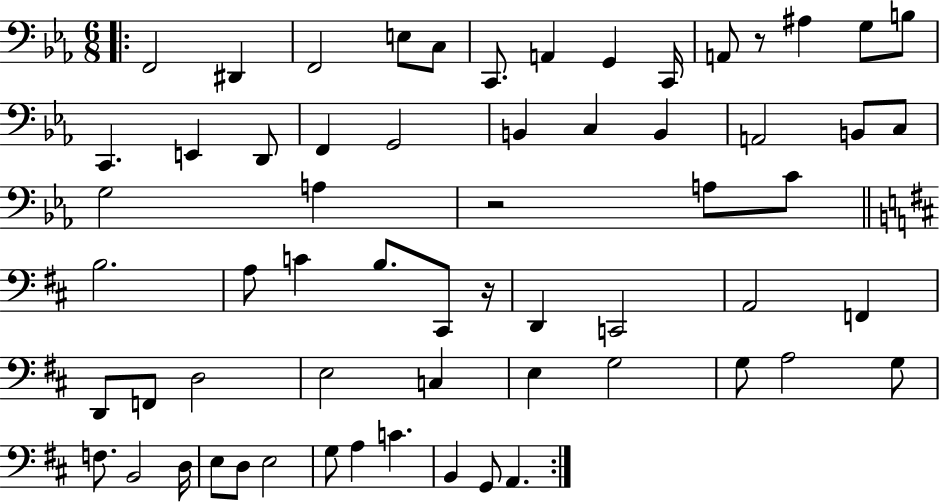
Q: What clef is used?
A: bass